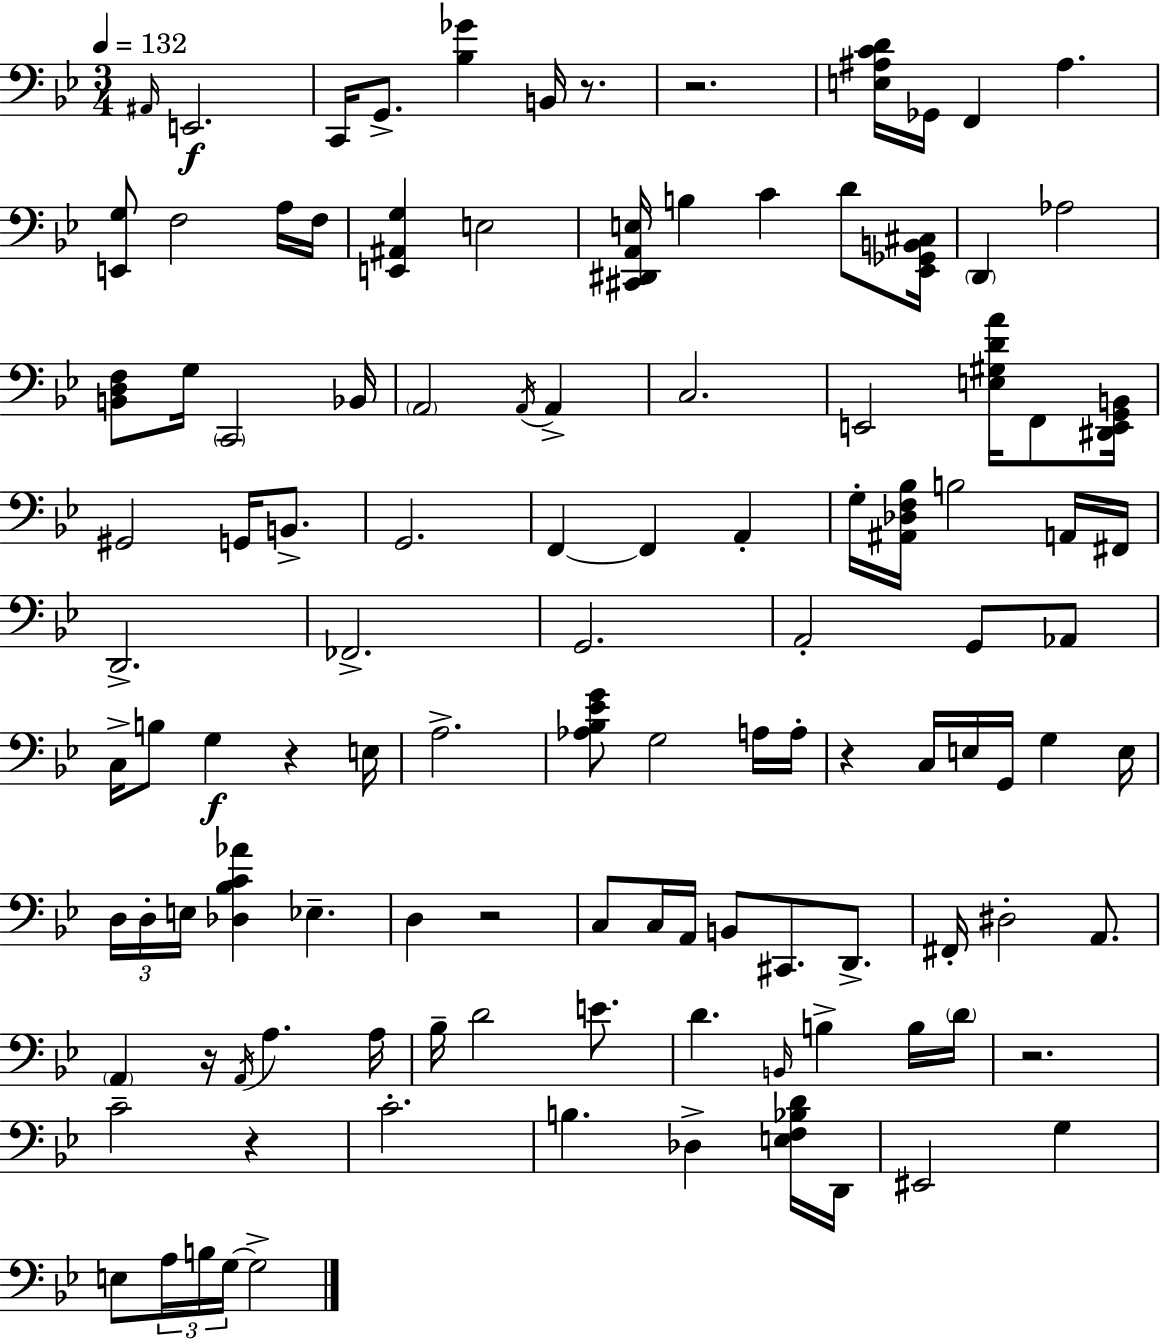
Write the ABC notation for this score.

X:1
T:
M:3/4
L:1/8
Q:1/4=132
K:Gm clef=bass
{^A,,/2} !f!=E,,6 | C,,/2 !accent!G,,3/2 [B,_G]2 =B,,/2 z3/2 | z6 | [=E,^A,CD]/2 _G,,/2 F,,2 ^A,3 |
[=E,,G,] F,4 A,/2 F,/2 | [=E,,^A,,G,]2 =E,4 | [^C,,^D,,A,,=E,]/2 =B,2 =C2 =D [_E,,_G,,=B,,^C,]/2 | D,,2 _A,4 |
[=B,,D,F,] G,/2 C,,4 _B,,/2 | A,,4 {/A,,/2} !accent!A,,2 | C,6 | =E,,4 [=E,^G,DA]/2 F,, [^D,,=E,,=G,,=B,,]/2 |
^G,,4 =G,,/2 !accent!=B,,3/2 | G,,6 | F,,2- F,,2 .A,,2 | .G,/2 [^A,,_D,F,B,]/2 =B,4 =A,,/2 ^F,,/2 |
!accent!D,,6 | !accent!_F,,6 | G,,6 | .A,,4 G,, _A,, |
!accent!C,/2 =B, !f!G,2 z2 =E,/2 | !accent!A,6 | [_A,B,EG] G,4 =A,/2 .=A,/2 | z2 C,/2 =E,/2 G,,/2 G,2 =E,/2 |
(3D,/2 .D,/2 =E,/2 [_D,B,C_A]2 !tenuto!_E,3 | D,2 z4 | C, C,/2 A,,/2 =B,, ^C,,3/2 !accent!D,,3/2 | .^F,,/2 .^D,4 A,,3/2 |
A,,2 z/2 {/A,,/2} A,3 A,/2 | !tenuto!B,/2 D4 =E3/2 | D3 {=B,,/2} !accent!=B,2 =B,/2 D/2 | z6 |
!tenuto!C4 z2 | .C6 | =B,3 !accent!_D,2 [=E,F,_B,=D]/2 =D,,/2 | ^E,,4 G,2 |
=E, (3A,/2 =B,/2 G,/2- !accent!G,4 |]